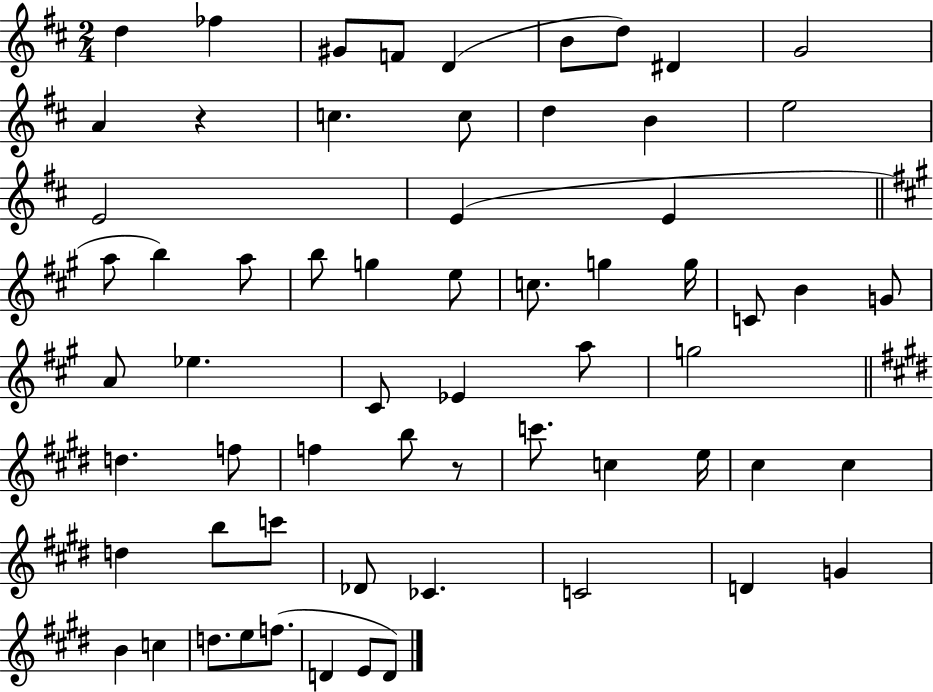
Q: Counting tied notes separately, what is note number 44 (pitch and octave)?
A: C#5